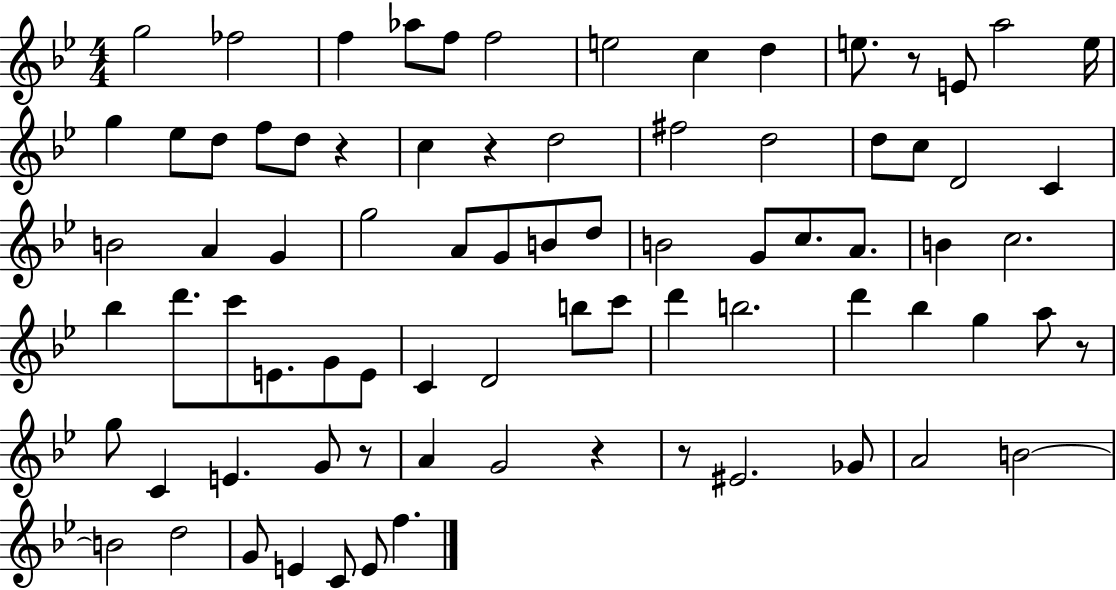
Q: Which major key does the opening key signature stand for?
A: Bb major